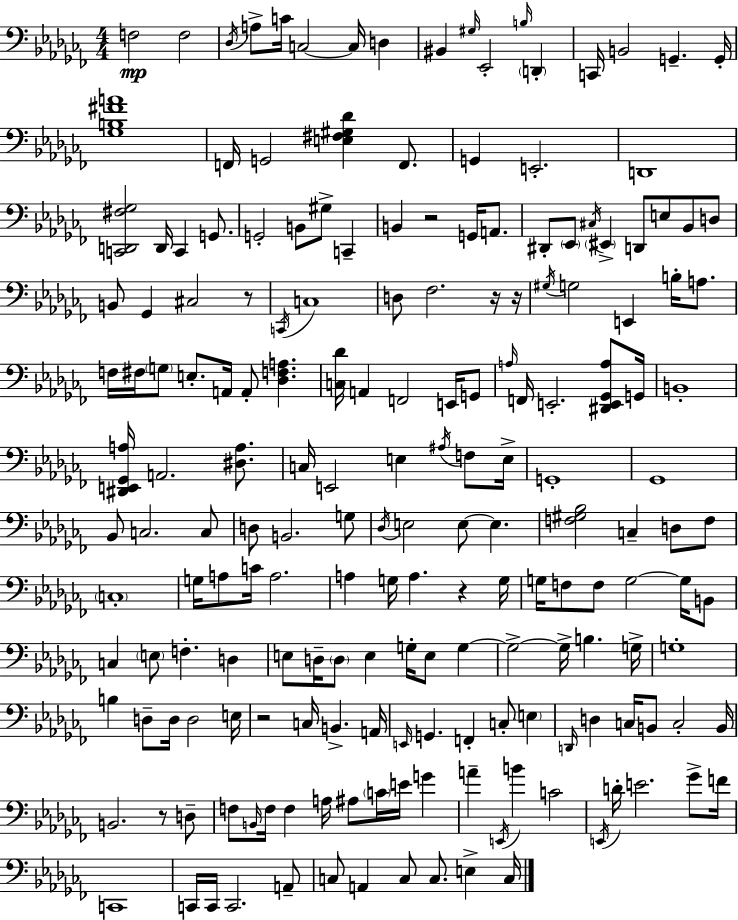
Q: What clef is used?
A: bass